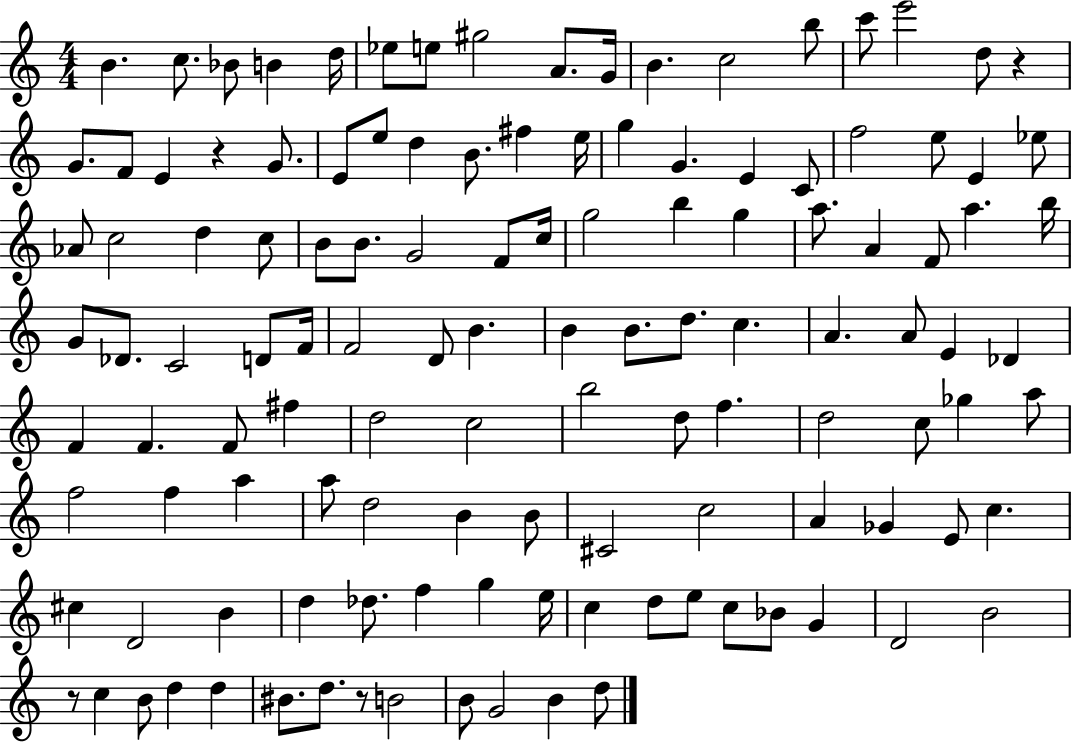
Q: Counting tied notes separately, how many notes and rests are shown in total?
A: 124